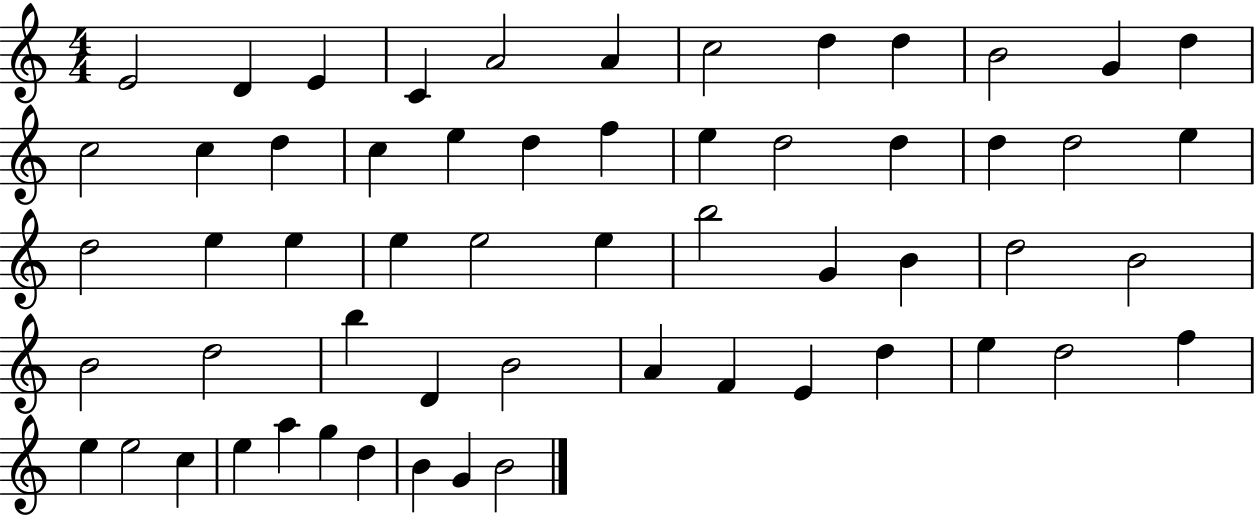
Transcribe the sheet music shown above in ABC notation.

X:1
T:
M:4/4
L:1/8
K:C
E4 D2 E2 | C2 A4 A2 | c4 d2 d2 | B4 G2 d2 |
c4 c2 d2 | c2 e2 d2 f2 | e2 d4 d2 | d2 d4 e2 |
d4 e2 e2 | e2 e4 e2 | b4 G2 B2 | d4 B4 |
B4 d4 | b2 D2 B4 | A2 F2 E2 d2 | e2 d4 f2 |
e2 e4 c2 | e2 a2 g2 d2 | B2 G2 B4 |]